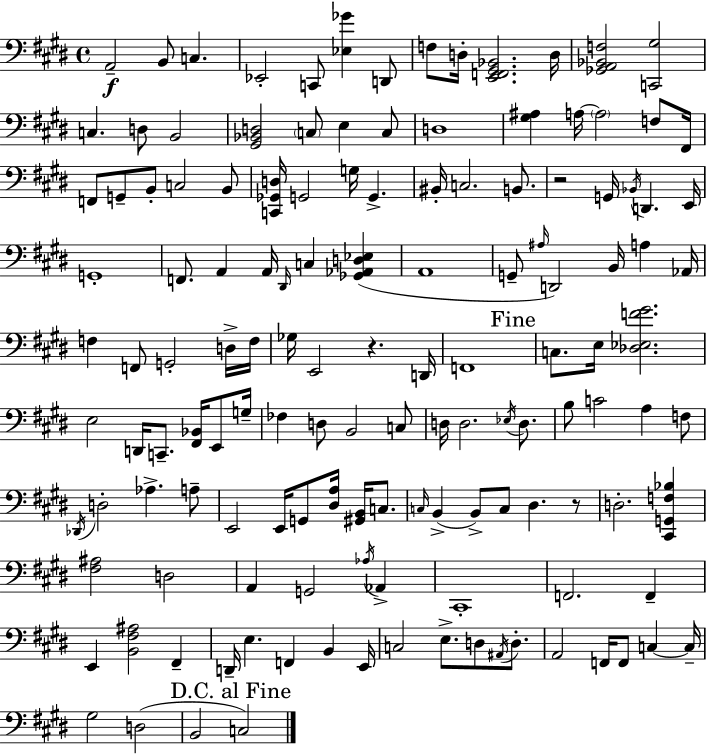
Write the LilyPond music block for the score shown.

{
  \clef bass
  \time 4/4
  \defaultTimeSignature
  \key e \major
  a,2--\f b,8 c4. | ees,2-. c,8 <ees ges'>4 d,8 | f8 d16-. <e, f, gis, bes,>2. d16 | <ges, a, bes, f>2 <c, gis>2 | \break c4. d8 b,2 | <gis, bes, d>2 \parenthesize c8 e4 c8 | d1 | <gis ais>4 a16~ \parenthesize a2 f8 fis,16 | \break f,8 g,8-- b,8-. c2 b,8 | <c, ges, d>16 g,2 g16 g,4.-> | bis,16-. c2. b,8. | r2 g,16 \acciaccatura { bes,16 } d,4. e,16 | \break g,1-. | f,8. a,4 a,16 \grace { dis,16 } c4 <ges, aes, d ees>4( | a,1 | g,8-- \grace { ais16 } d,2) b,16 a4 aes,16 | \break f4 f,8 g,2-. d16-> f16 | ges16 e,2 r4. d,16 | f,1 | \once \override Score.RehearsalMark.break-visibility = #begin-of-line-invisible \once \override Score.RehearsalMark.self-alignment-X = #RIGHT \mark "Fine" c8. e16 <des ees f' gis'>2. | \break e2 d,16 c,8.-- <fis, bes,>16 e,8 g16-- | fes4 d8 b,2 c8 | d16 d2. \acciaccatura { ees16 } d8. | b8 c'2 a4 f8 | \break \acciaccatura { des,16 } d2-. aes4.-> a8-- | e,2 e,16 g,8 <dis a>16 <gis, b,>16 c8. | \grace { c16 }( b,4-> b,8->) c8 dis4. r8 | d2.-. <cis, g, f bes>4 | \break <fis ais>2 d2 | a,4 g,2 \acciaccatura { aes16 } aes,4-> | cis,1-. | f,2. f,4-- | \break e,4 <b, fis ais>2 fis,4-- | d,16-- e4. f,4 b,4 e,16 | c2 e8.-> d8 \acciaccatura { ais,16 } d8.-. | a,2 f,16 f,8 c4~ c16-- | \break gis2 d2( | b,2 c2) | \once \override Score.RehearsalMark.break-visibility = #begin-of-line-invisible \once \override Score.RehearsalMark.self-alignment-X = #RIGHT \mark "D.C. al Fine" \bar "|."
}